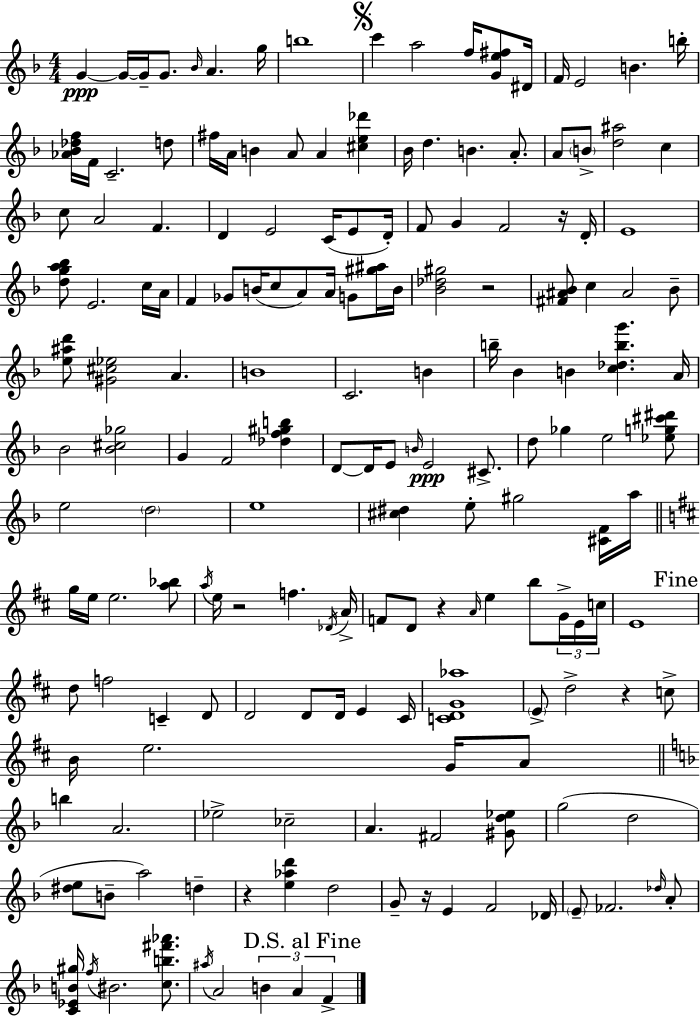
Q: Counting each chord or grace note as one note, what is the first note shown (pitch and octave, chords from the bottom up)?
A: G4